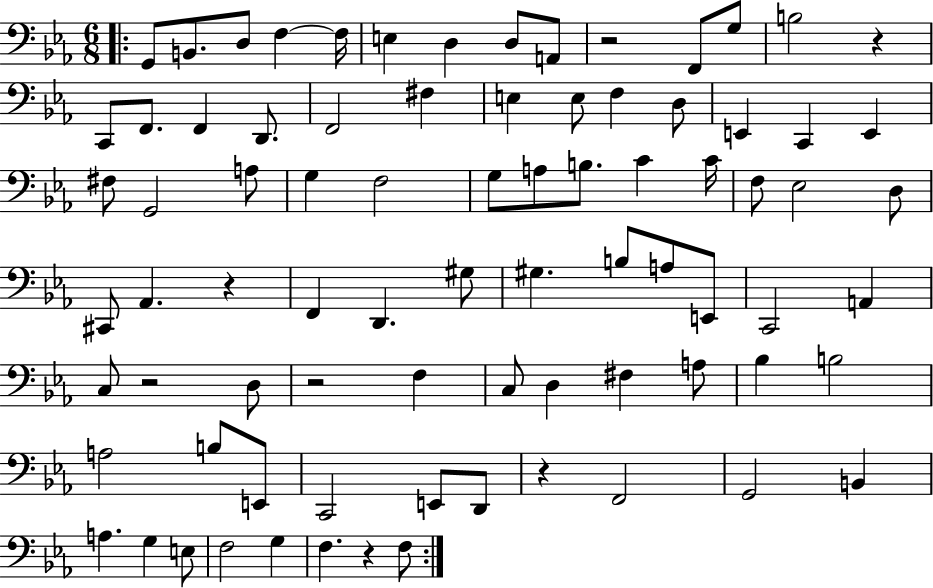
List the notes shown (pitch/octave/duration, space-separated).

G2/e B2/e. D3/e F3/q F3/s E3/q D3/q D3/e A2/e R/h F2/e G3/e B3/h R/q C2/e F2/e. F2/q D2/e. F2/h F#3/q E3/q E3/e F3/q D3/e E2/q C2/q E2/q F#3/e G2/h A3/e G3/q F3/h G3/e A3/e B3/e. C4/q C4/s F3/e Eb3/h D3/e C#2/e Ab2/q. R/q F2/q D2/q. G#3/e G#3/q. B3/e A3/e E2/e C2/h A2/q C3/e R/h D3/e R/h F3/q C3/e D3/q F#3/q A3/e Bb3/q B3/h A3/h B3/e E2/e C2/h E2/e D2/e R/q F2/h G2/h B2/q A3/q. G3/q E3/e F3/h G3/q F3/q. R/q F3/e